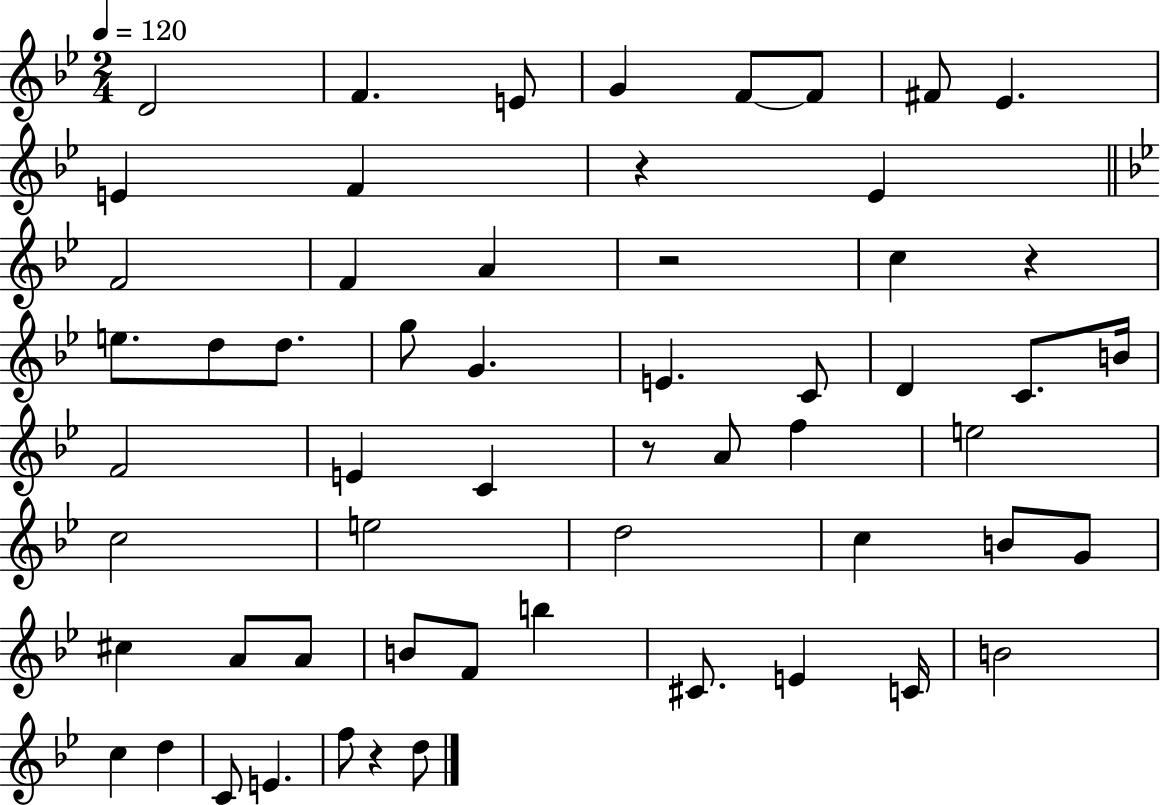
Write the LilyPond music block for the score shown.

{
  \clef treble
  \numericTimeSignature
  \time 2/4
  \key bes \major
  \tempo 4 = 120
  d'2 | f'4. e'8 | g'4 f'8~ f'8 | fis'8 ees'4. | \break e'4 f'4 | r4 ees'4 | \bar "||" \break \key bes \major f'2 | f'4 a'4 | r2 | c''4 r4 | \break e''8. d''8 d''8. | g''8 g'4. | e'4. c'8 | d'4 c'8. b'16 | \break f'2 | e'4 c'4 | r8 a'8 f''4 | e''2 | \break c''2 | e''2 | d''2 | c''4 b'8 g'8 | \break cis''4 a'8 a'8 | b'8 f'8 b''4 | cis'8. e'4 c'16 | b'2 | \break c''4 d''4 | c'8 e'4. | f''8 r4 d''8 | \bar "|."
}